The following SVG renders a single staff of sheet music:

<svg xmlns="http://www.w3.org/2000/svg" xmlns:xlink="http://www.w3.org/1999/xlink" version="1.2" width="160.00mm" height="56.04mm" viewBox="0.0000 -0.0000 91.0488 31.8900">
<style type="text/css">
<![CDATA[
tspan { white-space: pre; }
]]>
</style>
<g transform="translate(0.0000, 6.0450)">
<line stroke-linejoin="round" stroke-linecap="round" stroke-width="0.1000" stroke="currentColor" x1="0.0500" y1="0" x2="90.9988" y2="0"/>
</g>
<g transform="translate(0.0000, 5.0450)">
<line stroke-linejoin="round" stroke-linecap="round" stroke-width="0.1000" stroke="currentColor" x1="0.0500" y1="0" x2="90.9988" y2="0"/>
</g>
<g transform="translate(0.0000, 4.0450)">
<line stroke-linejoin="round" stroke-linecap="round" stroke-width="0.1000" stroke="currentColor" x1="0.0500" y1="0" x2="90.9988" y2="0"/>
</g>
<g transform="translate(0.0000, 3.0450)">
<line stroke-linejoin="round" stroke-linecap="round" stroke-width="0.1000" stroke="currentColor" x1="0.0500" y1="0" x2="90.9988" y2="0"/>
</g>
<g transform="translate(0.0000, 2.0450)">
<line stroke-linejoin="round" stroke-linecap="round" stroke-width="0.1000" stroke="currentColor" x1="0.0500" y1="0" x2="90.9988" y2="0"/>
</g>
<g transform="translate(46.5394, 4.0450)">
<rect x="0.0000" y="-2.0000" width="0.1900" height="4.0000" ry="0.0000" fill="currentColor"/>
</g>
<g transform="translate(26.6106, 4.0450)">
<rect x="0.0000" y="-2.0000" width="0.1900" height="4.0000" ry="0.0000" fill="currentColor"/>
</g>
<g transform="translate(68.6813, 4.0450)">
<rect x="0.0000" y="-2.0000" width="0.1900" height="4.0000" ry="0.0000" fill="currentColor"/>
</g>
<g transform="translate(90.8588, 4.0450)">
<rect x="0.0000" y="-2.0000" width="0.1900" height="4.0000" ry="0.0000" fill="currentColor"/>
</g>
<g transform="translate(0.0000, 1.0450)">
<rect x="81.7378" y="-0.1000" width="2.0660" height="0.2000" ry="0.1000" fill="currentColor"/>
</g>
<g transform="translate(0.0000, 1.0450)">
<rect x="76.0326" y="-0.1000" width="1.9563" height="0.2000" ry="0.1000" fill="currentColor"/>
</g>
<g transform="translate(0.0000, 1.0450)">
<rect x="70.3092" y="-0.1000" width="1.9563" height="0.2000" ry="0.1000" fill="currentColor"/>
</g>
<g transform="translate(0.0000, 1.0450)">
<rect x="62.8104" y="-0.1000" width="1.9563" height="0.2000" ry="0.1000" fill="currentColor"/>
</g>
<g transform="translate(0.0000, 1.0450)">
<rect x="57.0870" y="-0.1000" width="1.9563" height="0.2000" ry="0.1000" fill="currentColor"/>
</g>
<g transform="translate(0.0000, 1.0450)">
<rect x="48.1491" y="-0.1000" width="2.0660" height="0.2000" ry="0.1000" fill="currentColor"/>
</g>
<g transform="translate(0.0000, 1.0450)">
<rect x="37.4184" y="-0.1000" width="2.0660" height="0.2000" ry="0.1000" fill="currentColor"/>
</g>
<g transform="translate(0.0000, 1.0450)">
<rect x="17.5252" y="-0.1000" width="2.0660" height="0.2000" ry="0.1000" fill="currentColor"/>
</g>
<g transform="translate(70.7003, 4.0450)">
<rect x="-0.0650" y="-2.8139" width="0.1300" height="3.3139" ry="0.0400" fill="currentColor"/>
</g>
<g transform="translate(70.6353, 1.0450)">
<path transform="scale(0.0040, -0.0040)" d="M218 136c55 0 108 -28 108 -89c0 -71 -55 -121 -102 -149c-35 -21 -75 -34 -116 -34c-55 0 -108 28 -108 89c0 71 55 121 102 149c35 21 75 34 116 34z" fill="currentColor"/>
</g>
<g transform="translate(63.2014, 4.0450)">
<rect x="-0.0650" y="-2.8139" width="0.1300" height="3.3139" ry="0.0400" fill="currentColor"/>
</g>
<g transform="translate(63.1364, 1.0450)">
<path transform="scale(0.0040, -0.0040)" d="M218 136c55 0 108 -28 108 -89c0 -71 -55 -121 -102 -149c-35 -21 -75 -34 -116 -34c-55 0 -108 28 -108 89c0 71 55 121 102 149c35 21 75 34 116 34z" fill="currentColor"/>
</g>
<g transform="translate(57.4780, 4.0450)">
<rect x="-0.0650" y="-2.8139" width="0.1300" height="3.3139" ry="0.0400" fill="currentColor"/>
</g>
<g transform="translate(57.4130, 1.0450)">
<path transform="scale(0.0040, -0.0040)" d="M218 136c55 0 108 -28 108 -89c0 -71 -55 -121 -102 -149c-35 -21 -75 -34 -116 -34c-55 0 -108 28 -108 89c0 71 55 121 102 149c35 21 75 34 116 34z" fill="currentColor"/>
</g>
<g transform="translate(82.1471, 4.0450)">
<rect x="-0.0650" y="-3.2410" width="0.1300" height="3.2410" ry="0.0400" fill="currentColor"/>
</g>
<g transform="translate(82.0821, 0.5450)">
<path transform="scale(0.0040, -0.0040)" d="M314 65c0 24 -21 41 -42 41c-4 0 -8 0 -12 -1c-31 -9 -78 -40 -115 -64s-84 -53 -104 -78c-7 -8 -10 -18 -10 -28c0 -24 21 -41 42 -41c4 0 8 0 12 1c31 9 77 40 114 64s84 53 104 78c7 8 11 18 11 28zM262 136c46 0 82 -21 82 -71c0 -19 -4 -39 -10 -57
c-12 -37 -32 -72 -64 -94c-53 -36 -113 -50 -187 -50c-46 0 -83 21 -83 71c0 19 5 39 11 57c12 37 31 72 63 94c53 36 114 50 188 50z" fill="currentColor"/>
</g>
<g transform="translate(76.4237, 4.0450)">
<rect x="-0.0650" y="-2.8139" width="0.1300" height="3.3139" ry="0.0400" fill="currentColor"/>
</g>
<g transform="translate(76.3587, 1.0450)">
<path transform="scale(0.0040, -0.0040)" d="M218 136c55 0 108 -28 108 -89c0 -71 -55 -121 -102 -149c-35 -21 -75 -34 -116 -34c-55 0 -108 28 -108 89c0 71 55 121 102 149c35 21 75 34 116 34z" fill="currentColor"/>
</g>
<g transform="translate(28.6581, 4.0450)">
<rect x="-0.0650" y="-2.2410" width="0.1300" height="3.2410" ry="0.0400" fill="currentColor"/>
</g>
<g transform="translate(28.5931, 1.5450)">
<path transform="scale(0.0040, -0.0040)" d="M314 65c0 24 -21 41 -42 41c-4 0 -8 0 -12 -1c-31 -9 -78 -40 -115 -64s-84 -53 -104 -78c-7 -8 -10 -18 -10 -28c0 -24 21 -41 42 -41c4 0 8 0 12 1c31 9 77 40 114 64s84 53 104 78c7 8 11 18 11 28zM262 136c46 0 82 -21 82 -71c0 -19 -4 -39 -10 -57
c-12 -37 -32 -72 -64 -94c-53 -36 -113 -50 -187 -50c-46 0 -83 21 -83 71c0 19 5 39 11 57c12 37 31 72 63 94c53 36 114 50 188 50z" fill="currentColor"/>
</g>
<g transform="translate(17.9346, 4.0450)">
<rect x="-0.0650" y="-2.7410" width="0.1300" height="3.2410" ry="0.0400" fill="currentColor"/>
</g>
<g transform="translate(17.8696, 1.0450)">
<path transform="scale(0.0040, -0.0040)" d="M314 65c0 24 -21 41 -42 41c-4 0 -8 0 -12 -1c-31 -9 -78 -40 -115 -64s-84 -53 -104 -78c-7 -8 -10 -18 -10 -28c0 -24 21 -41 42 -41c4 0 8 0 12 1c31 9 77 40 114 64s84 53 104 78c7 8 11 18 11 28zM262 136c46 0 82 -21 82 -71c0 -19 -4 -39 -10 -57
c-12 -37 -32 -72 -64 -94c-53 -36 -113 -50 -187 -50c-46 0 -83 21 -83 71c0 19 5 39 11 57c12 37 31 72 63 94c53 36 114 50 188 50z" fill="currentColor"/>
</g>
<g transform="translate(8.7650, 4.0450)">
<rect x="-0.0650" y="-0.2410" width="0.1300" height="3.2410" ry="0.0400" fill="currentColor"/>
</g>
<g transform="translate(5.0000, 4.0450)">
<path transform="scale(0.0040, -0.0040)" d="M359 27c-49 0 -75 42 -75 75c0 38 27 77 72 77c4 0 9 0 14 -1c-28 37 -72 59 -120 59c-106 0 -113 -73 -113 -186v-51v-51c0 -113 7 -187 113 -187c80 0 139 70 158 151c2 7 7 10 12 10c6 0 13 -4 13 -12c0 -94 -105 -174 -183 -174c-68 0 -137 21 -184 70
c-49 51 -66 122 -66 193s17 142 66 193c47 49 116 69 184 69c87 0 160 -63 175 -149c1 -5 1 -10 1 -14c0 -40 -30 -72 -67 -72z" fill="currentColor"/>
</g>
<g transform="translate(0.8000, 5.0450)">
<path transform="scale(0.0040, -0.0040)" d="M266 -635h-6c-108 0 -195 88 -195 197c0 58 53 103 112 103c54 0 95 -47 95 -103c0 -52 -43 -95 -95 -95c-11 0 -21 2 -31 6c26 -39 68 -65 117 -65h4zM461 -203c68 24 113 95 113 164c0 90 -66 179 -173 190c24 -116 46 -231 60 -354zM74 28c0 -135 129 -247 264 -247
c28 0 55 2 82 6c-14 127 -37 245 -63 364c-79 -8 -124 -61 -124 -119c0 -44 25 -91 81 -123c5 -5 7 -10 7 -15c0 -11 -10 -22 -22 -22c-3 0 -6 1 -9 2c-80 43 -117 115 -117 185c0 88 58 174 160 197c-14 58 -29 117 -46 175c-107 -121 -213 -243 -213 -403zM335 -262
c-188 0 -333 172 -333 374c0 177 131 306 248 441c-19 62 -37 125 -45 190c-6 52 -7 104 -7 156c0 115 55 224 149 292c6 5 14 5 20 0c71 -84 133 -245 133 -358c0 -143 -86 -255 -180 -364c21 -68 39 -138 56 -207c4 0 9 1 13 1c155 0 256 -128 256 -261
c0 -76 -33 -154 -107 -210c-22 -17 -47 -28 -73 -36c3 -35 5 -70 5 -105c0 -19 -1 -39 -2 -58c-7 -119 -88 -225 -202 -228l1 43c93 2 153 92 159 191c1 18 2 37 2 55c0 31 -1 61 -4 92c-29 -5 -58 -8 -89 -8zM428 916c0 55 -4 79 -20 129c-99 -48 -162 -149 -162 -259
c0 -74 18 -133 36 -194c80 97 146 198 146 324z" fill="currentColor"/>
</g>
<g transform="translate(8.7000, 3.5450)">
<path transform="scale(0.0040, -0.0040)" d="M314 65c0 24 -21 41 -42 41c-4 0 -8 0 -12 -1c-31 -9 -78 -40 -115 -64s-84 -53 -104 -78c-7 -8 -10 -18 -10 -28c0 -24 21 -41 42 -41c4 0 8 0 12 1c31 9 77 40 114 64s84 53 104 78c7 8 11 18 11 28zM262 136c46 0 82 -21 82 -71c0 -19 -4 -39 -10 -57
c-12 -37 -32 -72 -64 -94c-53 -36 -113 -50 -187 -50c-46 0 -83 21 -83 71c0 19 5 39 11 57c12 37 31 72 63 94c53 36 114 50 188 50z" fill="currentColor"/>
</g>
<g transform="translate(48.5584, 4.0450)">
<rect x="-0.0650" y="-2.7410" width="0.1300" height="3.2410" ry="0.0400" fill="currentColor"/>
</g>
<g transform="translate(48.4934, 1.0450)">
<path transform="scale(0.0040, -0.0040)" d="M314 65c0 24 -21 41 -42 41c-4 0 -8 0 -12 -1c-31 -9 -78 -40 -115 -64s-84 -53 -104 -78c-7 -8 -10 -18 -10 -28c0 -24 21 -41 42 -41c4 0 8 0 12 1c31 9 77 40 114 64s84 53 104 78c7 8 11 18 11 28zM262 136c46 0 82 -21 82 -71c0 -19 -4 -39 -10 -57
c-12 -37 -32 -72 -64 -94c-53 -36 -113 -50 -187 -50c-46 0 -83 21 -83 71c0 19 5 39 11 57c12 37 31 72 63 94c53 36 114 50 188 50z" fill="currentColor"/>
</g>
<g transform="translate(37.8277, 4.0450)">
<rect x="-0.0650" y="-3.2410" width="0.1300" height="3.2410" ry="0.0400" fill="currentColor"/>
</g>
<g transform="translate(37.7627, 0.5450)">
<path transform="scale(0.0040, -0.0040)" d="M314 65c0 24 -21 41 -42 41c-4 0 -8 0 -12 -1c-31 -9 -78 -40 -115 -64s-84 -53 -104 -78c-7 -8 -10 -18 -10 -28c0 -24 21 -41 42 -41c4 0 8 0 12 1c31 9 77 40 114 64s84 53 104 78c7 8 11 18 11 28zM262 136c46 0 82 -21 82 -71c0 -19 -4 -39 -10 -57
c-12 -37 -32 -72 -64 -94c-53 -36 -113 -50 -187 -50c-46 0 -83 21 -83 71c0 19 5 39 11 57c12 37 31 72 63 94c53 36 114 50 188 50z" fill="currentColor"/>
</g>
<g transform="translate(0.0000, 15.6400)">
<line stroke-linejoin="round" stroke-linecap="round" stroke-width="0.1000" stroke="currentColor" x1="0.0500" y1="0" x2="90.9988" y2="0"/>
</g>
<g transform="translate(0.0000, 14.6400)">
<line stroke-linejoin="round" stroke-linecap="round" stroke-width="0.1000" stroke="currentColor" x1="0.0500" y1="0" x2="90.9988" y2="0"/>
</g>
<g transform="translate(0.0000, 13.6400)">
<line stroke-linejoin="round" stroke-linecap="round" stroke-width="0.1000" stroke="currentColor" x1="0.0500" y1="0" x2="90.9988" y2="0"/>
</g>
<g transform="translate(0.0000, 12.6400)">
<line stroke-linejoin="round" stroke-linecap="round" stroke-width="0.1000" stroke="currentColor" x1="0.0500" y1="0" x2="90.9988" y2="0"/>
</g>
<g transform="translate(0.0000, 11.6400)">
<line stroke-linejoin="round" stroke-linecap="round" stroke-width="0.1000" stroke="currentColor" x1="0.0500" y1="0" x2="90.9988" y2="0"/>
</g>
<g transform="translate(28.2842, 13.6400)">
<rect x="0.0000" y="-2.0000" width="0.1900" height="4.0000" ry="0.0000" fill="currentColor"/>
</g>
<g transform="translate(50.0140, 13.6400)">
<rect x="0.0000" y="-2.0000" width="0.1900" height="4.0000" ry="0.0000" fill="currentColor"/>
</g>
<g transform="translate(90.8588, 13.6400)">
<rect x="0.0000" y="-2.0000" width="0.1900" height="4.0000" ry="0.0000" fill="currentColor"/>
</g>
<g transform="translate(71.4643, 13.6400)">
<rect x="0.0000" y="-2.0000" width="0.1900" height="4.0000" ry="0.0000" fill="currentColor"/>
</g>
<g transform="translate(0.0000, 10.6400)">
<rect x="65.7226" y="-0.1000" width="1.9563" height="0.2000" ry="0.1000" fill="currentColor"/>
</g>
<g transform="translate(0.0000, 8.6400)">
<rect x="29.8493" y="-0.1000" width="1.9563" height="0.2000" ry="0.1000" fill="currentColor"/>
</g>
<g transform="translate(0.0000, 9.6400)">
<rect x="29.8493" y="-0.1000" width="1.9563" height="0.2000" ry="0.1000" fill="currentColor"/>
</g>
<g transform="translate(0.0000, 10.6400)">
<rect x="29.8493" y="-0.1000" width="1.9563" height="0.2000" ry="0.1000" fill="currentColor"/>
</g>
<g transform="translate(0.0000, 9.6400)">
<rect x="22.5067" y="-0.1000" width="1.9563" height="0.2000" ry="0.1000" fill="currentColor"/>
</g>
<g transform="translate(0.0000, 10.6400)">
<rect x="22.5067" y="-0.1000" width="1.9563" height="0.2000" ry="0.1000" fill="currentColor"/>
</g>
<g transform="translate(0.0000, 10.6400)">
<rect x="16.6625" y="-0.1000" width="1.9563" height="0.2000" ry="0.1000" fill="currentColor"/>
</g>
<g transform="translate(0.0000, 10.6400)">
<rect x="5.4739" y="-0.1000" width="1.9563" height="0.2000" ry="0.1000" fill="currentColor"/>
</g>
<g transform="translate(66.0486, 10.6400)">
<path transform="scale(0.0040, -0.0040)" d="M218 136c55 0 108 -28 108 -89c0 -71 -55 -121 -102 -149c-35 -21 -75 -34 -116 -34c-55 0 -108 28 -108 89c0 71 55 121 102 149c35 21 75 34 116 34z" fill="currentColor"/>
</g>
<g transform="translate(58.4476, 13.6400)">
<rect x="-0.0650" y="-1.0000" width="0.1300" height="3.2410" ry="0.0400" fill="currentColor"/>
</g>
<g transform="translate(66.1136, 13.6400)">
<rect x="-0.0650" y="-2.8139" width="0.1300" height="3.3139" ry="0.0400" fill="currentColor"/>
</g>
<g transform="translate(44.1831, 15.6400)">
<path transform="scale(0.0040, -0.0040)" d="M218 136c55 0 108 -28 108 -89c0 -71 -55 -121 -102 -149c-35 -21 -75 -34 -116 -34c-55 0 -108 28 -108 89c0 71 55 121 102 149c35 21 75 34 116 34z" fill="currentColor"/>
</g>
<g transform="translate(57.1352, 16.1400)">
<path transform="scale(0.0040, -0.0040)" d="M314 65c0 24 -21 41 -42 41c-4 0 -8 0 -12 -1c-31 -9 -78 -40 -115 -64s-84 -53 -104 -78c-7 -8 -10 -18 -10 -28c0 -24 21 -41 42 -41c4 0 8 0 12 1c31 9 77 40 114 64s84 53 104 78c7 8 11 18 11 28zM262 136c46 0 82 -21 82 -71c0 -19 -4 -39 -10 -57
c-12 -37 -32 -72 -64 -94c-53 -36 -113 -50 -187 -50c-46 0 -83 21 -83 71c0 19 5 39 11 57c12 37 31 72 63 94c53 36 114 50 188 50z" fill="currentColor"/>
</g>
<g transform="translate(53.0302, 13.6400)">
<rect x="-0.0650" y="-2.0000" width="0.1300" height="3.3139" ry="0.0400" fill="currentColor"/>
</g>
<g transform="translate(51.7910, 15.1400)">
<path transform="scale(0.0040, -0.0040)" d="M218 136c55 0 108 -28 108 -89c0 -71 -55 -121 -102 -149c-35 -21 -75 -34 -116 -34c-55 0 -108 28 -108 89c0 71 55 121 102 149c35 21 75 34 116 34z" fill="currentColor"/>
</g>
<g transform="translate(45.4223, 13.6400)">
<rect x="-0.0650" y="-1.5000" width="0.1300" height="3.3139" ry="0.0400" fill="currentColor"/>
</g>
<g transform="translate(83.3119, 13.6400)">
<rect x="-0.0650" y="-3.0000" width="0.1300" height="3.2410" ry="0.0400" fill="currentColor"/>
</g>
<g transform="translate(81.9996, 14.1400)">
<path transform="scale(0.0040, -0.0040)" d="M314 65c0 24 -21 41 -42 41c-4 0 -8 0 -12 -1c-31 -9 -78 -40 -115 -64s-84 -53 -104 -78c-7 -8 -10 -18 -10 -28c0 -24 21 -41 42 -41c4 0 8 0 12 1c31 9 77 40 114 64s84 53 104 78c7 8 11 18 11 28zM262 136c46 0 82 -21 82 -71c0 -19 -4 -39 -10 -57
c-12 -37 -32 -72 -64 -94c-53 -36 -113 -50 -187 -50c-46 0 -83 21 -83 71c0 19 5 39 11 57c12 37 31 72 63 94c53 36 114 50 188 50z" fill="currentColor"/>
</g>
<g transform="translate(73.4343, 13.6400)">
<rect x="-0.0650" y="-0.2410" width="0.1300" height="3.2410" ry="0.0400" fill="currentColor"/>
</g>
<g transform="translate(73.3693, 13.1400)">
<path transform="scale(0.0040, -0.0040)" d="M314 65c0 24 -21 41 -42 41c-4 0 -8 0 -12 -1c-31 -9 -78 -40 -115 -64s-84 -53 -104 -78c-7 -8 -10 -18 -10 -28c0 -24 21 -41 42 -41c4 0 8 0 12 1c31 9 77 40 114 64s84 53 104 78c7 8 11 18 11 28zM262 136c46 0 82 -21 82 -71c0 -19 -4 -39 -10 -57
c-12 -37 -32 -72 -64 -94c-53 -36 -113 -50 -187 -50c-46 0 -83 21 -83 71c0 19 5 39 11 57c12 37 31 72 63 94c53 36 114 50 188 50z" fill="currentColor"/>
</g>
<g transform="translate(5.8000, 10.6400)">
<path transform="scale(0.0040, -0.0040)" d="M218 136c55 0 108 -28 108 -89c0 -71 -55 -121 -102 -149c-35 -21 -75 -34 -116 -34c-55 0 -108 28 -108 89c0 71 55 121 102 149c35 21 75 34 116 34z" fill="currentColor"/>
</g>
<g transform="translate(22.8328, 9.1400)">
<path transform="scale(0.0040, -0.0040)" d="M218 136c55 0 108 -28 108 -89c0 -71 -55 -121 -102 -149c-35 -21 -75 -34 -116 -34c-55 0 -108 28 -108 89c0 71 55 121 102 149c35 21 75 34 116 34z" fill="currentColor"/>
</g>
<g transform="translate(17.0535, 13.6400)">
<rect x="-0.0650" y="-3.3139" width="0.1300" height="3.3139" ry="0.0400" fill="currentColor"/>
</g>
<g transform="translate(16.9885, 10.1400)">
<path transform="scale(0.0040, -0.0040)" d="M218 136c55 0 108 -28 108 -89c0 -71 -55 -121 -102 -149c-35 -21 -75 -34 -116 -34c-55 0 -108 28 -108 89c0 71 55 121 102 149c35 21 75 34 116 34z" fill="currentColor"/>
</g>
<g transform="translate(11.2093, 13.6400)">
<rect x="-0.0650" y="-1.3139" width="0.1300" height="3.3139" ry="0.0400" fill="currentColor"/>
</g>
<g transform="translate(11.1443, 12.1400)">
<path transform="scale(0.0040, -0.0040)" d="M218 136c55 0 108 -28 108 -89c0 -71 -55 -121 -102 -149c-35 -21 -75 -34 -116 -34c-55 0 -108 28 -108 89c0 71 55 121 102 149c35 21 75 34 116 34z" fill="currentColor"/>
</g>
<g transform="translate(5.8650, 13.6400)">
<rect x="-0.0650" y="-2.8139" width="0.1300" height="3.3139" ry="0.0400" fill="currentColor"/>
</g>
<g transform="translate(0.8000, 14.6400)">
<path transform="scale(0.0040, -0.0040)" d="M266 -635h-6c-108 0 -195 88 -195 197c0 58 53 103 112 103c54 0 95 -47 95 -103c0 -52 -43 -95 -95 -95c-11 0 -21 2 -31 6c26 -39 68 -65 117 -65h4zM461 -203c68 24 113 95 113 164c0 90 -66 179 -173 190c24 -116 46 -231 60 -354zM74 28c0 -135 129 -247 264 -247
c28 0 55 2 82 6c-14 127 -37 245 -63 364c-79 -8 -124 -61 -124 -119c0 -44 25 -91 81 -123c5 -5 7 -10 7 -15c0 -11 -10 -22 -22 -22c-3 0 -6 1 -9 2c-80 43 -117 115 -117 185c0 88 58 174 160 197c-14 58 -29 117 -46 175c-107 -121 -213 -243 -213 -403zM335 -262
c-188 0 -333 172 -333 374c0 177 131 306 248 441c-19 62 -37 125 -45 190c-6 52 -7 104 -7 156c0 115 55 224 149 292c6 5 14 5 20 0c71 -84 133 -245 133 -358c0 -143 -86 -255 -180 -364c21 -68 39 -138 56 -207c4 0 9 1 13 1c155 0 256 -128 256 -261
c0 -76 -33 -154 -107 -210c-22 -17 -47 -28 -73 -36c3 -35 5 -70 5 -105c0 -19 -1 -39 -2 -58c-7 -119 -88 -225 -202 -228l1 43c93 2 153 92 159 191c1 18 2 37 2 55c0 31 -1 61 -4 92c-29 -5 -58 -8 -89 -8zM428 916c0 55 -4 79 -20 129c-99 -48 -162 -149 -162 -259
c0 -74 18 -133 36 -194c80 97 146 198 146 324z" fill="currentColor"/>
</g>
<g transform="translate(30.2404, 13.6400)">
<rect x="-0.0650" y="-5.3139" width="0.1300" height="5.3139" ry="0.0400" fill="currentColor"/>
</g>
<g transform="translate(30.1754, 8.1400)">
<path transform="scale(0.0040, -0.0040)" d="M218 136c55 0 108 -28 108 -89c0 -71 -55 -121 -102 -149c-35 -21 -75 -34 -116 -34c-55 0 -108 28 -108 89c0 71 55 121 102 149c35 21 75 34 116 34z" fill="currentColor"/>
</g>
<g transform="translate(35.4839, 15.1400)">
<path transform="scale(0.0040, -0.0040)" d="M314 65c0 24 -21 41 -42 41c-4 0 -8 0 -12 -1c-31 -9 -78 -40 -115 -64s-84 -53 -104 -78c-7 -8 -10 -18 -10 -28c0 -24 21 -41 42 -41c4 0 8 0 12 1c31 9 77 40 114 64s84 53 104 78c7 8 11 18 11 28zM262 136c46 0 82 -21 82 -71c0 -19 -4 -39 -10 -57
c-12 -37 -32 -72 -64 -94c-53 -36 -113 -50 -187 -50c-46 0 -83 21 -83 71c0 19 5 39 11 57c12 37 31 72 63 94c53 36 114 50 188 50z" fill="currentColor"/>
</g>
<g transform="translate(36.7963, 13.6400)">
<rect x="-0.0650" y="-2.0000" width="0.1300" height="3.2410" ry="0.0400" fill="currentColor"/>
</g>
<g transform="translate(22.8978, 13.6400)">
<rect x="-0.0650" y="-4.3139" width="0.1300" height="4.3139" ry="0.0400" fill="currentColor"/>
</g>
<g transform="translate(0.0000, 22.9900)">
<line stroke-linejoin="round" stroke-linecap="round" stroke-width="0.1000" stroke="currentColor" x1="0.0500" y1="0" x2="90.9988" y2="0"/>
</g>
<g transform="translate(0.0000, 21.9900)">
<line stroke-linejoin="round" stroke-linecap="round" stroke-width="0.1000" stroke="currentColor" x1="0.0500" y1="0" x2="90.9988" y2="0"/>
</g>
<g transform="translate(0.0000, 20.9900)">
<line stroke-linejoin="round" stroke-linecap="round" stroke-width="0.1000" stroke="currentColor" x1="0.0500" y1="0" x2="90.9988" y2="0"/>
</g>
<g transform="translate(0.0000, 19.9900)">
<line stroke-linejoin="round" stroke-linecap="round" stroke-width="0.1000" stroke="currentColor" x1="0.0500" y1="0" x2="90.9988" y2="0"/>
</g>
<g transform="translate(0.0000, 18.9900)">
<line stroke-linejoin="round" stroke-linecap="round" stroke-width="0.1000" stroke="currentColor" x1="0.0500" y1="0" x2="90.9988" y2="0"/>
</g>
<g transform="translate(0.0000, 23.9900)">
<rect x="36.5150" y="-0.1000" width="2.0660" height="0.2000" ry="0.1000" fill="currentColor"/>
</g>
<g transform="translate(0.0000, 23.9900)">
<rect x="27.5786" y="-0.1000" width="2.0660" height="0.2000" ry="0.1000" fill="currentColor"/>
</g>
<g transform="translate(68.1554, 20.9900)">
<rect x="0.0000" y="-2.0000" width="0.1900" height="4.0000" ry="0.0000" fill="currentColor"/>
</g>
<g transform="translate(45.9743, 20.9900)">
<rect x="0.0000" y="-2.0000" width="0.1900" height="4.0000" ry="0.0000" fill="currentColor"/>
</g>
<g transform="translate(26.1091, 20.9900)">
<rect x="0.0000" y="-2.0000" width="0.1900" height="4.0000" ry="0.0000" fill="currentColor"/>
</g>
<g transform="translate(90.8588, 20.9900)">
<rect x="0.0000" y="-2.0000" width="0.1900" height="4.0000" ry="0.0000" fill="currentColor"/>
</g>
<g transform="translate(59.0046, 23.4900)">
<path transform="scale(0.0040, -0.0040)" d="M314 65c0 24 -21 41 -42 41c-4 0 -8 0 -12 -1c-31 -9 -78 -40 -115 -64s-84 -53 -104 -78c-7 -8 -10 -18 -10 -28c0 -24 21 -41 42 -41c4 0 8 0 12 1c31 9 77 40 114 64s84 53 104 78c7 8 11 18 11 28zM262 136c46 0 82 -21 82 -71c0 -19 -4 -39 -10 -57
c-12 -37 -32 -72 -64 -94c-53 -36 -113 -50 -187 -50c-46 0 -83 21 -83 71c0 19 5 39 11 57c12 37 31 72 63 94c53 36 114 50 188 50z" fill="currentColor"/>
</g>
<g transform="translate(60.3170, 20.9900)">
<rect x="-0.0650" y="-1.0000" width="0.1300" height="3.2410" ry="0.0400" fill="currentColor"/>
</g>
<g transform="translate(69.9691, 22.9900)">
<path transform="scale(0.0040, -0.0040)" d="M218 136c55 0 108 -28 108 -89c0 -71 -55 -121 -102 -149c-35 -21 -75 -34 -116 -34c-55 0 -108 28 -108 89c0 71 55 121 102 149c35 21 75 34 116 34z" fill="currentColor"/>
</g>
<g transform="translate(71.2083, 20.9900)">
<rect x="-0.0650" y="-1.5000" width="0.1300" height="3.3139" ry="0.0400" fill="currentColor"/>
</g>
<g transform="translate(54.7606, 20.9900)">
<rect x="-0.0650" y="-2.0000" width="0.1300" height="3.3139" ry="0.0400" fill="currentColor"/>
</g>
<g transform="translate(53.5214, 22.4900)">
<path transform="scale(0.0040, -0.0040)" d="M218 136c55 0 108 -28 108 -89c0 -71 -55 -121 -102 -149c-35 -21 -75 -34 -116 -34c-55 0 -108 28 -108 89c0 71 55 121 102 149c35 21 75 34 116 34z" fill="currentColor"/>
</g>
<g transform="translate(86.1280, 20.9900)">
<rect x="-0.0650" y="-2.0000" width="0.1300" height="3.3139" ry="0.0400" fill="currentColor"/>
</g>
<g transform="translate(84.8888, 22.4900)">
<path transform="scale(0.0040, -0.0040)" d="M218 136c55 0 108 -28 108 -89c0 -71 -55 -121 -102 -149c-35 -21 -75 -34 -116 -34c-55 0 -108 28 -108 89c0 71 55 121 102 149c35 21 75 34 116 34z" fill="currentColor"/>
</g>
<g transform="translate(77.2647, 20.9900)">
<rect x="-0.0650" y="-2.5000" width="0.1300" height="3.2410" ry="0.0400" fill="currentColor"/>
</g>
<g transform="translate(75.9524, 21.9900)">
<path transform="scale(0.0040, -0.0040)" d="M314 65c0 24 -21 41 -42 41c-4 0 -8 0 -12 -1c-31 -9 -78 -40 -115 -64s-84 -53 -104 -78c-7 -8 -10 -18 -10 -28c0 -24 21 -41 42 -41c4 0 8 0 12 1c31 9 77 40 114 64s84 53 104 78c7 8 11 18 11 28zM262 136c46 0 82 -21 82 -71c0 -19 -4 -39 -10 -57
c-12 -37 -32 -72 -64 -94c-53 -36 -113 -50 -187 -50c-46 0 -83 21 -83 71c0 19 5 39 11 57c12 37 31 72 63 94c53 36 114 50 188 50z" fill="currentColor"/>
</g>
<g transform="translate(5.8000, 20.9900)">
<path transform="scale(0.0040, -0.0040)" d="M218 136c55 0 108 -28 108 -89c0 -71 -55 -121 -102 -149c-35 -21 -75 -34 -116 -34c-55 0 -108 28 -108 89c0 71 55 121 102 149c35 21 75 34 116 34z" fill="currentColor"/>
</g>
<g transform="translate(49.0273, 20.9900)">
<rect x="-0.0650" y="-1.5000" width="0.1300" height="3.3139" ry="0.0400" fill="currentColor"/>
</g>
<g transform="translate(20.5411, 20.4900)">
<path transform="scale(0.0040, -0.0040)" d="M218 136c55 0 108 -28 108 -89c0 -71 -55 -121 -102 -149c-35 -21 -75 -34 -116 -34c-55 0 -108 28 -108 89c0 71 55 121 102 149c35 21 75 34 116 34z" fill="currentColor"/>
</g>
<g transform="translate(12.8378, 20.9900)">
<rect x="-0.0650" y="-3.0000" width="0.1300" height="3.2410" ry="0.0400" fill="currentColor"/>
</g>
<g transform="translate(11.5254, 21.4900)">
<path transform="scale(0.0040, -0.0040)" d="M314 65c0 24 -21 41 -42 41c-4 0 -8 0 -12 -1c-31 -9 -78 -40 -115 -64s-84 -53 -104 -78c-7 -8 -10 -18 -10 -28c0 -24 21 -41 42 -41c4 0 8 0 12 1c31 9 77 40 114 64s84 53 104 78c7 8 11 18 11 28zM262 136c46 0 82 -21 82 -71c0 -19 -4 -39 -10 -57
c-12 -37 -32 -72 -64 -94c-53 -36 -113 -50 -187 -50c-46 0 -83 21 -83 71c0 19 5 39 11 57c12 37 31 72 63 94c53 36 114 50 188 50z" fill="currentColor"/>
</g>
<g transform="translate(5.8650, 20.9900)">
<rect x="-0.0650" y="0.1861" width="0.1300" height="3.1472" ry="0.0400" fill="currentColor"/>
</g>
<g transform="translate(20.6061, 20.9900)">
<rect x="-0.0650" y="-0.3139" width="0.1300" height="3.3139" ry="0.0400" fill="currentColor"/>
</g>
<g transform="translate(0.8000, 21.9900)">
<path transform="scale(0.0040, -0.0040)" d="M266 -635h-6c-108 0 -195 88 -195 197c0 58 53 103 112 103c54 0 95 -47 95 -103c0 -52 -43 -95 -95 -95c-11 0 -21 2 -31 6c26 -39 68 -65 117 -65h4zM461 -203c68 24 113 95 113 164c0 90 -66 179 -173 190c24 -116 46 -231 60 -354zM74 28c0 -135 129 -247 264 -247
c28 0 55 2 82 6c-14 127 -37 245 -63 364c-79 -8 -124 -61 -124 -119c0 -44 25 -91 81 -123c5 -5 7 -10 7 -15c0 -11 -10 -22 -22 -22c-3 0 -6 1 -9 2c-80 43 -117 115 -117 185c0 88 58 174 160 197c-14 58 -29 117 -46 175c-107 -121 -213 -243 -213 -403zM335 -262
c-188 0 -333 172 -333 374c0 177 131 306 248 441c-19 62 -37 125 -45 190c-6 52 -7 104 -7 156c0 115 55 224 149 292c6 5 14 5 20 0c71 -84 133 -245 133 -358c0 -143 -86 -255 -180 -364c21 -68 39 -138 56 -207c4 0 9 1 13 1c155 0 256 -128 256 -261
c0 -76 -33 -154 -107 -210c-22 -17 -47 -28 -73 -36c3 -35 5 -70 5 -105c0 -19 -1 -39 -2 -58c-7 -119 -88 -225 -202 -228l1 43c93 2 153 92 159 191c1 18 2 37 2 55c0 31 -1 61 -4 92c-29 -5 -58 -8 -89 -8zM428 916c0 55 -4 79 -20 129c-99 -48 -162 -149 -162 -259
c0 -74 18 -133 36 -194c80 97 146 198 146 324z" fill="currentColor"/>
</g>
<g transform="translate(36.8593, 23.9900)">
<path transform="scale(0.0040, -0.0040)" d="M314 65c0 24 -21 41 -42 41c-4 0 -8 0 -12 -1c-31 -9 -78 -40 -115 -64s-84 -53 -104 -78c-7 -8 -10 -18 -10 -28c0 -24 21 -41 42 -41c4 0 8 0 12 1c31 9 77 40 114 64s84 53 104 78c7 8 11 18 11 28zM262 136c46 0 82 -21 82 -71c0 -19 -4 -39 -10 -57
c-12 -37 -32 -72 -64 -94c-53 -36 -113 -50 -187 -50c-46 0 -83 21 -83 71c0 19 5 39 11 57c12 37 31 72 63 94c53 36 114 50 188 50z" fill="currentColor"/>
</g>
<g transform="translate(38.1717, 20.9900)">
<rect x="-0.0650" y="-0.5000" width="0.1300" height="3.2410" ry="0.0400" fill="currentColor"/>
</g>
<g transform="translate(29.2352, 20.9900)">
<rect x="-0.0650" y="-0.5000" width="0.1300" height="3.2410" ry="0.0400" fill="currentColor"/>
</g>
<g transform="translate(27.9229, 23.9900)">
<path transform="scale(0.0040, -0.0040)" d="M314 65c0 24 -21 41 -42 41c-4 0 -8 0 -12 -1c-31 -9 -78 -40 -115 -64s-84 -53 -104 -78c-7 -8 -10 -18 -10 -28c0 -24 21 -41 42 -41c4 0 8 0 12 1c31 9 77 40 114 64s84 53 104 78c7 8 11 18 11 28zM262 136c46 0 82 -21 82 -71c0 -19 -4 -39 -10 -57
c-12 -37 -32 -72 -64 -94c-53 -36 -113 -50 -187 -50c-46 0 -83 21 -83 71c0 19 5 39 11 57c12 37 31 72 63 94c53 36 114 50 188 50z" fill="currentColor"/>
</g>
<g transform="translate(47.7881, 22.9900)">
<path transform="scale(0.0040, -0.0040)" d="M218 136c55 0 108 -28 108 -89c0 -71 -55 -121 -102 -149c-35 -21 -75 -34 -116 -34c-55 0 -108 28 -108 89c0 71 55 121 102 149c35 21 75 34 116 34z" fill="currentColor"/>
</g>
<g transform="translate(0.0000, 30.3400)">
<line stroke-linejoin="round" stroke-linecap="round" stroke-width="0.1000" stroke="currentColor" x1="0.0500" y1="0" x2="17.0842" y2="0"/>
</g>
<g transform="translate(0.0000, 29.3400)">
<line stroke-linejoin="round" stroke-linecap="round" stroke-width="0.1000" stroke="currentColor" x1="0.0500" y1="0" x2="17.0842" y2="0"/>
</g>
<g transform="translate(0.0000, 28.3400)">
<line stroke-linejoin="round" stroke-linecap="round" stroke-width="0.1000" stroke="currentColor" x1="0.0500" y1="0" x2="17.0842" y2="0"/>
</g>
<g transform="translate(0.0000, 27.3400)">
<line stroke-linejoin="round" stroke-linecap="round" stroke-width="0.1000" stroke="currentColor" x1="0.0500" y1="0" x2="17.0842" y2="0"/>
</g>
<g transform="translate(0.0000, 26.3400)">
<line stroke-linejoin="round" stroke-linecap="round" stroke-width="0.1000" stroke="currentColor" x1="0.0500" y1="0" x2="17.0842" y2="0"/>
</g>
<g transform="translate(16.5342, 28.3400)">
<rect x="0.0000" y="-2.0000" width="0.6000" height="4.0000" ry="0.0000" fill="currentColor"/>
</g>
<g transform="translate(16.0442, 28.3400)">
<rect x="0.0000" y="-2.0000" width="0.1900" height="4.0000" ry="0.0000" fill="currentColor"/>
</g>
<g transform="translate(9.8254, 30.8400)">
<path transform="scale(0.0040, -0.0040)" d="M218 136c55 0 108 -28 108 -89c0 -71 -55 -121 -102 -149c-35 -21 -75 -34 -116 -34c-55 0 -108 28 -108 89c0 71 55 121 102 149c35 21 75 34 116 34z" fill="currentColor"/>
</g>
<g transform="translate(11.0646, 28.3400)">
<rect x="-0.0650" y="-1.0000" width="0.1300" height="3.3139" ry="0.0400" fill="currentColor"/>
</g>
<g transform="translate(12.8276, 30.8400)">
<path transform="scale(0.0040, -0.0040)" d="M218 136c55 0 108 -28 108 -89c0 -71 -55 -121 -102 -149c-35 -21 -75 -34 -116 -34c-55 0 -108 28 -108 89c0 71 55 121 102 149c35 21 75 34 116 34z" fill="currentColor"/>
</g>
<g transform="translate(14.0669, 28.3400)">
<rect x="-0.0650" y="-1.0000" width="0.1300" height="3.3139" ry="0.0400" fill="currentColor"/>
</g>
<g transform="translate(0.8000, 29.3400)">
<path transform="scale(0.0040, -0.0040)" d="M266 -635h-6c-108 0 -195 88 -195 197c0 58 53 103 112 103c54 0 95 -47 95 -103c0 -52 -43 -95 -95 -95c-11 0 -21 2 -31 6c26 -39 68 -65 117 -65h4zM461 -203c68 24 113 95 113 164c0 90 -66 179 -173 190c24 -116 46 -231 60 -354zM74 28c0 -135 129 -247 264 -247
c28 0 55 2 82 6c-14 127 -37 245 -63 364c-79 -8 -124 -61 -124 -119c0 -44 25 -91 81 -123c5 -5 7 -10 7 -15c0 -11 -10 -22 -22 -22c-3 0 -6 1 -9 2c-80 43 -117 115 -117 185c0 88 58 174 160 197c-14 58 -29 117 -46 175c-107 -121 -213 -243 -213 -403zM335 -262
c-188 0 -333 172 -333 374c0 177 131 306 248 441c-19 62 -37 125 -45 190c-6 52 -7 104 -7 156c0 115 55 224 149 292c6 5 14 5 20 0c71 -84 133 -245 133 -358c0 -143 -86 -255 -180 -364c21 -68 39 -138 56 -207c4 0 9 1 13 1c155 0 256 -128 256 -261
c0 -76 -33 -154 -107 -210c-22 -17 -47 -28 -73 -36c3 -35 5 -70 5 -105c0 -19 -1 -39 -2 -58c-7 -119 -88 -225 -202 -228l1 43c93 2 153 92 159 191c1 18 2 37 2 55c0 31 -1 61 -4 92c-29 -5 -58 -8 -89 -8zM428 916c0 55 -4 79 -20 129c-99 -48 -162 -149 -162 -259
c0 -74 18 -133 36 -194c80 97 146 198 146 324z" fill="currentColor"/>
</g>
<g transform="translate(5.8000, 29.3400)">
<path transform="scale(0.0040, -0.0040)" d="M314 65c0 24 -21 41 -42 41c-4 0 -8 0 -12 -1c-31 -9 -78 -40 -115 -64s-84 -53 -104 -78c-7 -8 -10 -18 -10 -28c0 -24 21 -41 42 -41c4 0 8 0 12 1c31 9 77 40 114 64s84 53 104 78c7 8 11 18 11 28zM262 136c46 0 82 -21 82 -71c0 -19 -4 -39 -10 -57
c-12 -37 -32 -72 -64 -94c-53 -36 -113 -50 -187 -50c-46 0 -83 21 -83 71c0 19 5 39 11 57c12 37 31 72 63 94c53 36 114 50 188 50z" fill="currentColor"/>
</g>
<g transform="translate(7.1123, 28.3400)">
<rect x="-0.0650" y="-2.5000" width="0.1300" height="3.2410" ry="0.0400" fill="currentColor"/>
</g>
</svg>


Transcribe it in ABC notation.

X:1
T:
M:C
L:1/8
K:C
c4 a4 | g4 b4 | a4 a2 a2 | a2 a2 b4 |
a2 e2 b2 d'2 | f'2 F4 E2 | F2 D4 a2 | c4 A4 |
B2 A4 c2 | C4 C4 | E2 F2 D4 | E2 G4 F2 |
G4 D2 D2 |]